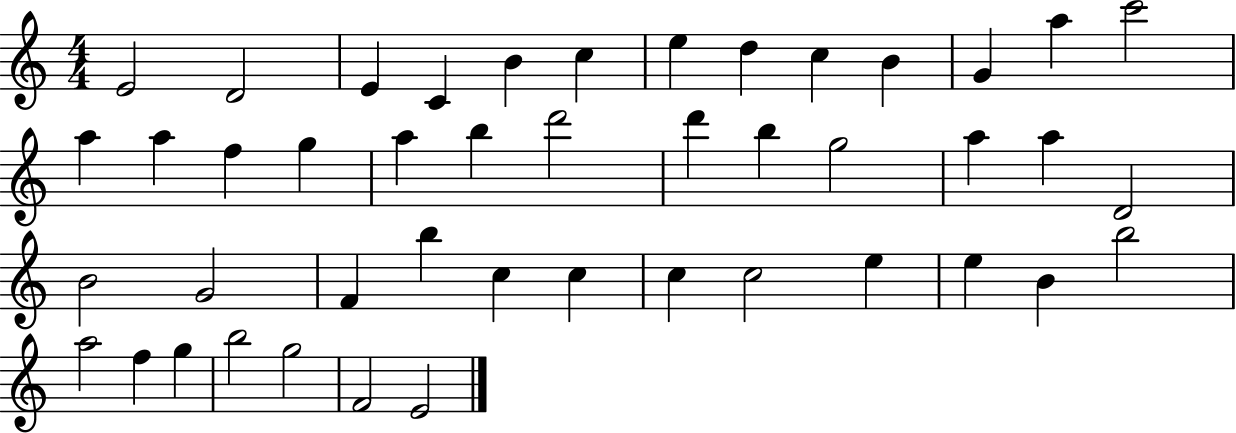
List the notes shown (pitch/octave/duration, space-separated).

E4/h D4/h E4/q C4/q B4/q C5/q E5/q D5/q C5/q B4/q G4/q A5/q C6/h A5/q A5/q F5/q G5/q A5/q B5/q D6/h D6/q B5/q G5/h A5/q A5/q D4/h B4/h G4/h F4/q B5/q C5/q C5/q C5/q C5/h E5/q E5/q B4/q B5/h A5/h F5/q G5/q B5/h G5/h F4/h E4/h